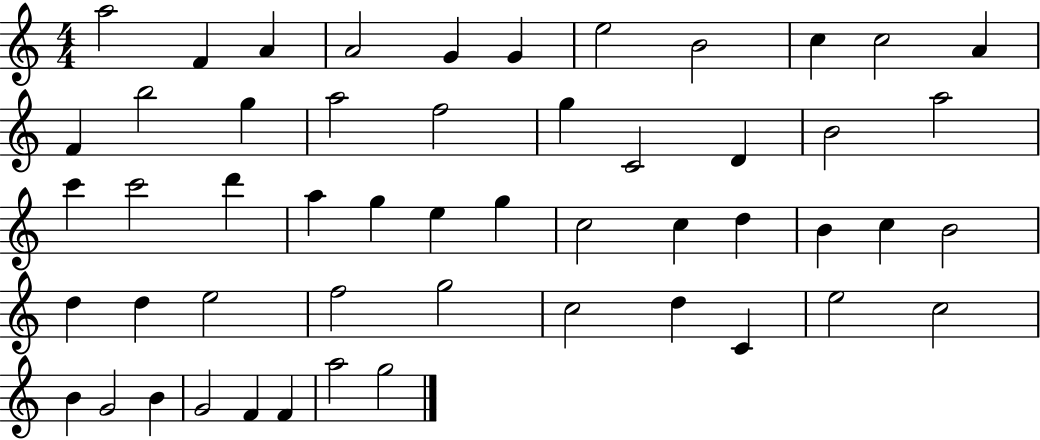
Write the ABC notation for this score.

X:1
T:
M:4/4
L:1/8
K:C
a4 F2 A2 | A4 G2 G2 | e4 B4 | c2 c4 A2 |
F2 b4 g2 | a4 f4 | g2 C4 D2 | B4 a4 |
c'2 c'4 d'2 | a2 g2 e2 g2 | c4 c2 d2 | B2 c2 B4 |
d2 d2 e4 | f4 g4 | c4 d2 C2 | e4 c4 |
B2 G4 B2 | G4 F2 F2 | a4 g4 |]